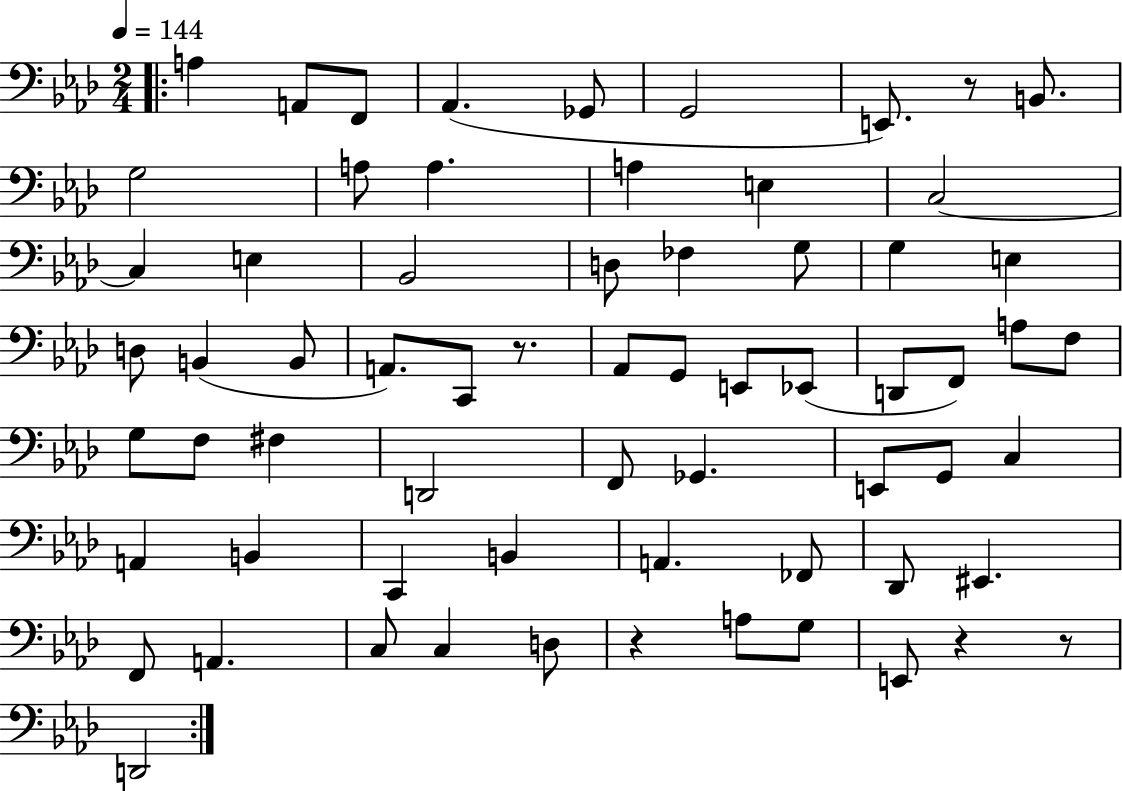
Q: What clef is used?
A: bass